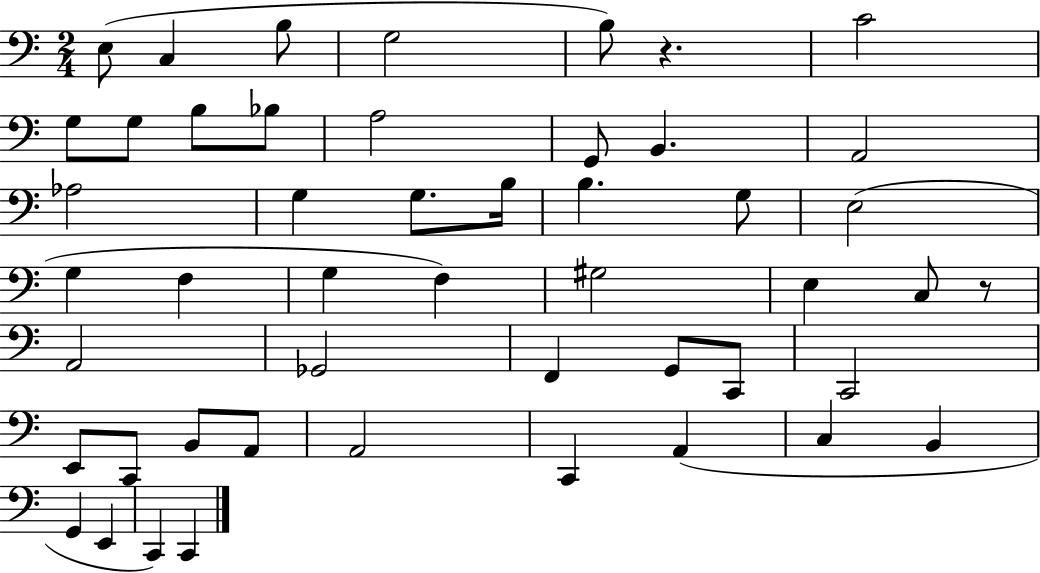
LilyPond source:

{
  \clef bass
  \numericTimeSignature
  \time 2/4
  \key c \major
  e8( c4 b8 | g2 | b8) r4. | c'2 | \break g8 g8 b8 bes8 | a2 | g,8 b,4. | a,2 | \break aes2 | g4 g8. b16 | b4. g8 | e2( | \break g4 f4 | g4 f4) | gis2 | e4 c8 r8 | \break a,2 | ges,2 | f,4 g,8 c,8 | c,2 | \break e,8 c,8 b,8 a,8 | a,2 | c,4 a,4( | c4 b,4 | \break g,4 e,4 | c,4) c,4 | \bar "|."
}